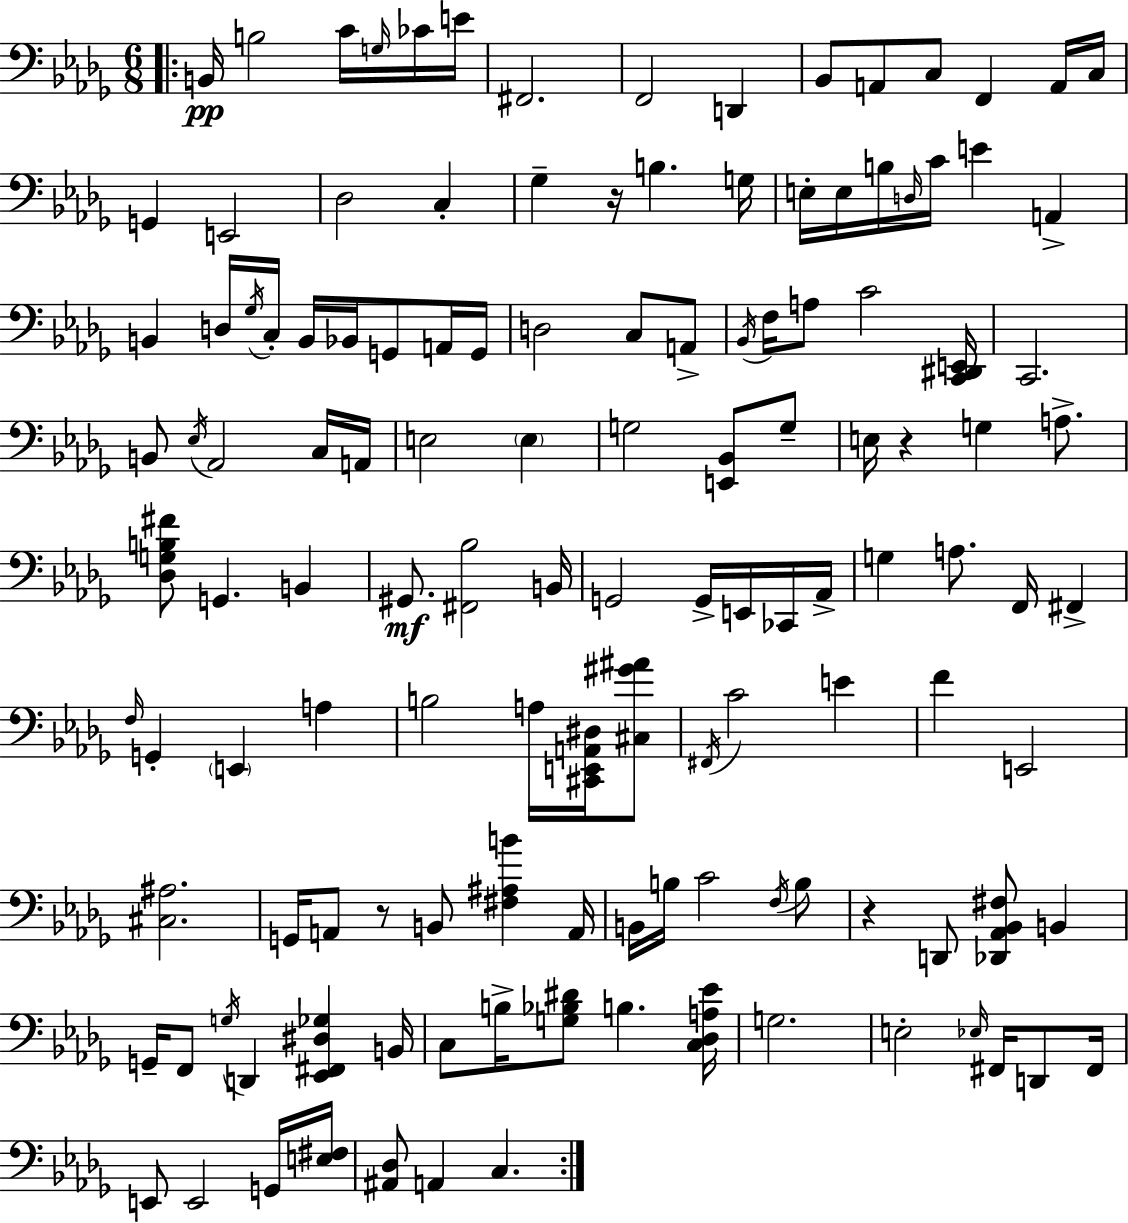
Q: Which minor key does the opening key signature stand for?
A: Bb minor